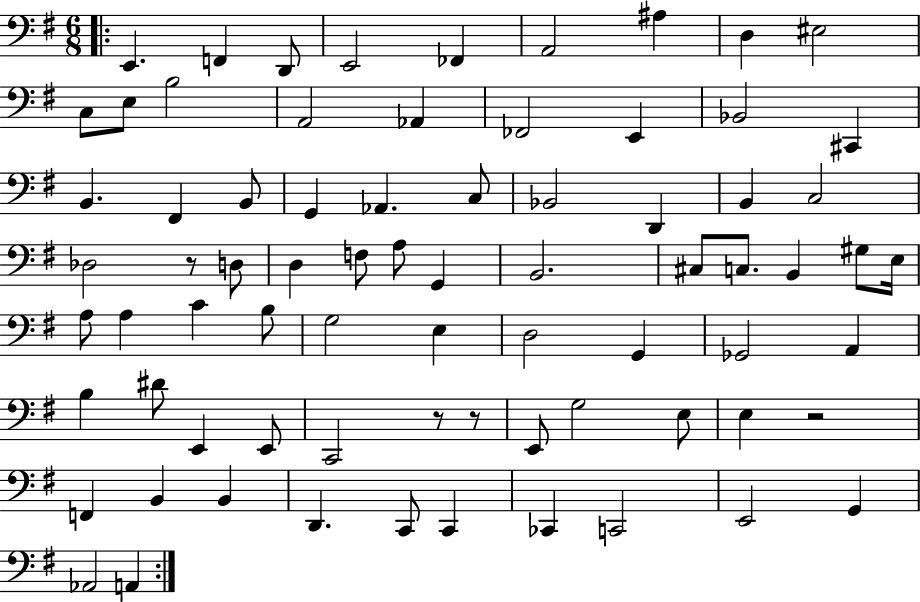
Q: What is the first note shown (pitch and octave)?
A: E2